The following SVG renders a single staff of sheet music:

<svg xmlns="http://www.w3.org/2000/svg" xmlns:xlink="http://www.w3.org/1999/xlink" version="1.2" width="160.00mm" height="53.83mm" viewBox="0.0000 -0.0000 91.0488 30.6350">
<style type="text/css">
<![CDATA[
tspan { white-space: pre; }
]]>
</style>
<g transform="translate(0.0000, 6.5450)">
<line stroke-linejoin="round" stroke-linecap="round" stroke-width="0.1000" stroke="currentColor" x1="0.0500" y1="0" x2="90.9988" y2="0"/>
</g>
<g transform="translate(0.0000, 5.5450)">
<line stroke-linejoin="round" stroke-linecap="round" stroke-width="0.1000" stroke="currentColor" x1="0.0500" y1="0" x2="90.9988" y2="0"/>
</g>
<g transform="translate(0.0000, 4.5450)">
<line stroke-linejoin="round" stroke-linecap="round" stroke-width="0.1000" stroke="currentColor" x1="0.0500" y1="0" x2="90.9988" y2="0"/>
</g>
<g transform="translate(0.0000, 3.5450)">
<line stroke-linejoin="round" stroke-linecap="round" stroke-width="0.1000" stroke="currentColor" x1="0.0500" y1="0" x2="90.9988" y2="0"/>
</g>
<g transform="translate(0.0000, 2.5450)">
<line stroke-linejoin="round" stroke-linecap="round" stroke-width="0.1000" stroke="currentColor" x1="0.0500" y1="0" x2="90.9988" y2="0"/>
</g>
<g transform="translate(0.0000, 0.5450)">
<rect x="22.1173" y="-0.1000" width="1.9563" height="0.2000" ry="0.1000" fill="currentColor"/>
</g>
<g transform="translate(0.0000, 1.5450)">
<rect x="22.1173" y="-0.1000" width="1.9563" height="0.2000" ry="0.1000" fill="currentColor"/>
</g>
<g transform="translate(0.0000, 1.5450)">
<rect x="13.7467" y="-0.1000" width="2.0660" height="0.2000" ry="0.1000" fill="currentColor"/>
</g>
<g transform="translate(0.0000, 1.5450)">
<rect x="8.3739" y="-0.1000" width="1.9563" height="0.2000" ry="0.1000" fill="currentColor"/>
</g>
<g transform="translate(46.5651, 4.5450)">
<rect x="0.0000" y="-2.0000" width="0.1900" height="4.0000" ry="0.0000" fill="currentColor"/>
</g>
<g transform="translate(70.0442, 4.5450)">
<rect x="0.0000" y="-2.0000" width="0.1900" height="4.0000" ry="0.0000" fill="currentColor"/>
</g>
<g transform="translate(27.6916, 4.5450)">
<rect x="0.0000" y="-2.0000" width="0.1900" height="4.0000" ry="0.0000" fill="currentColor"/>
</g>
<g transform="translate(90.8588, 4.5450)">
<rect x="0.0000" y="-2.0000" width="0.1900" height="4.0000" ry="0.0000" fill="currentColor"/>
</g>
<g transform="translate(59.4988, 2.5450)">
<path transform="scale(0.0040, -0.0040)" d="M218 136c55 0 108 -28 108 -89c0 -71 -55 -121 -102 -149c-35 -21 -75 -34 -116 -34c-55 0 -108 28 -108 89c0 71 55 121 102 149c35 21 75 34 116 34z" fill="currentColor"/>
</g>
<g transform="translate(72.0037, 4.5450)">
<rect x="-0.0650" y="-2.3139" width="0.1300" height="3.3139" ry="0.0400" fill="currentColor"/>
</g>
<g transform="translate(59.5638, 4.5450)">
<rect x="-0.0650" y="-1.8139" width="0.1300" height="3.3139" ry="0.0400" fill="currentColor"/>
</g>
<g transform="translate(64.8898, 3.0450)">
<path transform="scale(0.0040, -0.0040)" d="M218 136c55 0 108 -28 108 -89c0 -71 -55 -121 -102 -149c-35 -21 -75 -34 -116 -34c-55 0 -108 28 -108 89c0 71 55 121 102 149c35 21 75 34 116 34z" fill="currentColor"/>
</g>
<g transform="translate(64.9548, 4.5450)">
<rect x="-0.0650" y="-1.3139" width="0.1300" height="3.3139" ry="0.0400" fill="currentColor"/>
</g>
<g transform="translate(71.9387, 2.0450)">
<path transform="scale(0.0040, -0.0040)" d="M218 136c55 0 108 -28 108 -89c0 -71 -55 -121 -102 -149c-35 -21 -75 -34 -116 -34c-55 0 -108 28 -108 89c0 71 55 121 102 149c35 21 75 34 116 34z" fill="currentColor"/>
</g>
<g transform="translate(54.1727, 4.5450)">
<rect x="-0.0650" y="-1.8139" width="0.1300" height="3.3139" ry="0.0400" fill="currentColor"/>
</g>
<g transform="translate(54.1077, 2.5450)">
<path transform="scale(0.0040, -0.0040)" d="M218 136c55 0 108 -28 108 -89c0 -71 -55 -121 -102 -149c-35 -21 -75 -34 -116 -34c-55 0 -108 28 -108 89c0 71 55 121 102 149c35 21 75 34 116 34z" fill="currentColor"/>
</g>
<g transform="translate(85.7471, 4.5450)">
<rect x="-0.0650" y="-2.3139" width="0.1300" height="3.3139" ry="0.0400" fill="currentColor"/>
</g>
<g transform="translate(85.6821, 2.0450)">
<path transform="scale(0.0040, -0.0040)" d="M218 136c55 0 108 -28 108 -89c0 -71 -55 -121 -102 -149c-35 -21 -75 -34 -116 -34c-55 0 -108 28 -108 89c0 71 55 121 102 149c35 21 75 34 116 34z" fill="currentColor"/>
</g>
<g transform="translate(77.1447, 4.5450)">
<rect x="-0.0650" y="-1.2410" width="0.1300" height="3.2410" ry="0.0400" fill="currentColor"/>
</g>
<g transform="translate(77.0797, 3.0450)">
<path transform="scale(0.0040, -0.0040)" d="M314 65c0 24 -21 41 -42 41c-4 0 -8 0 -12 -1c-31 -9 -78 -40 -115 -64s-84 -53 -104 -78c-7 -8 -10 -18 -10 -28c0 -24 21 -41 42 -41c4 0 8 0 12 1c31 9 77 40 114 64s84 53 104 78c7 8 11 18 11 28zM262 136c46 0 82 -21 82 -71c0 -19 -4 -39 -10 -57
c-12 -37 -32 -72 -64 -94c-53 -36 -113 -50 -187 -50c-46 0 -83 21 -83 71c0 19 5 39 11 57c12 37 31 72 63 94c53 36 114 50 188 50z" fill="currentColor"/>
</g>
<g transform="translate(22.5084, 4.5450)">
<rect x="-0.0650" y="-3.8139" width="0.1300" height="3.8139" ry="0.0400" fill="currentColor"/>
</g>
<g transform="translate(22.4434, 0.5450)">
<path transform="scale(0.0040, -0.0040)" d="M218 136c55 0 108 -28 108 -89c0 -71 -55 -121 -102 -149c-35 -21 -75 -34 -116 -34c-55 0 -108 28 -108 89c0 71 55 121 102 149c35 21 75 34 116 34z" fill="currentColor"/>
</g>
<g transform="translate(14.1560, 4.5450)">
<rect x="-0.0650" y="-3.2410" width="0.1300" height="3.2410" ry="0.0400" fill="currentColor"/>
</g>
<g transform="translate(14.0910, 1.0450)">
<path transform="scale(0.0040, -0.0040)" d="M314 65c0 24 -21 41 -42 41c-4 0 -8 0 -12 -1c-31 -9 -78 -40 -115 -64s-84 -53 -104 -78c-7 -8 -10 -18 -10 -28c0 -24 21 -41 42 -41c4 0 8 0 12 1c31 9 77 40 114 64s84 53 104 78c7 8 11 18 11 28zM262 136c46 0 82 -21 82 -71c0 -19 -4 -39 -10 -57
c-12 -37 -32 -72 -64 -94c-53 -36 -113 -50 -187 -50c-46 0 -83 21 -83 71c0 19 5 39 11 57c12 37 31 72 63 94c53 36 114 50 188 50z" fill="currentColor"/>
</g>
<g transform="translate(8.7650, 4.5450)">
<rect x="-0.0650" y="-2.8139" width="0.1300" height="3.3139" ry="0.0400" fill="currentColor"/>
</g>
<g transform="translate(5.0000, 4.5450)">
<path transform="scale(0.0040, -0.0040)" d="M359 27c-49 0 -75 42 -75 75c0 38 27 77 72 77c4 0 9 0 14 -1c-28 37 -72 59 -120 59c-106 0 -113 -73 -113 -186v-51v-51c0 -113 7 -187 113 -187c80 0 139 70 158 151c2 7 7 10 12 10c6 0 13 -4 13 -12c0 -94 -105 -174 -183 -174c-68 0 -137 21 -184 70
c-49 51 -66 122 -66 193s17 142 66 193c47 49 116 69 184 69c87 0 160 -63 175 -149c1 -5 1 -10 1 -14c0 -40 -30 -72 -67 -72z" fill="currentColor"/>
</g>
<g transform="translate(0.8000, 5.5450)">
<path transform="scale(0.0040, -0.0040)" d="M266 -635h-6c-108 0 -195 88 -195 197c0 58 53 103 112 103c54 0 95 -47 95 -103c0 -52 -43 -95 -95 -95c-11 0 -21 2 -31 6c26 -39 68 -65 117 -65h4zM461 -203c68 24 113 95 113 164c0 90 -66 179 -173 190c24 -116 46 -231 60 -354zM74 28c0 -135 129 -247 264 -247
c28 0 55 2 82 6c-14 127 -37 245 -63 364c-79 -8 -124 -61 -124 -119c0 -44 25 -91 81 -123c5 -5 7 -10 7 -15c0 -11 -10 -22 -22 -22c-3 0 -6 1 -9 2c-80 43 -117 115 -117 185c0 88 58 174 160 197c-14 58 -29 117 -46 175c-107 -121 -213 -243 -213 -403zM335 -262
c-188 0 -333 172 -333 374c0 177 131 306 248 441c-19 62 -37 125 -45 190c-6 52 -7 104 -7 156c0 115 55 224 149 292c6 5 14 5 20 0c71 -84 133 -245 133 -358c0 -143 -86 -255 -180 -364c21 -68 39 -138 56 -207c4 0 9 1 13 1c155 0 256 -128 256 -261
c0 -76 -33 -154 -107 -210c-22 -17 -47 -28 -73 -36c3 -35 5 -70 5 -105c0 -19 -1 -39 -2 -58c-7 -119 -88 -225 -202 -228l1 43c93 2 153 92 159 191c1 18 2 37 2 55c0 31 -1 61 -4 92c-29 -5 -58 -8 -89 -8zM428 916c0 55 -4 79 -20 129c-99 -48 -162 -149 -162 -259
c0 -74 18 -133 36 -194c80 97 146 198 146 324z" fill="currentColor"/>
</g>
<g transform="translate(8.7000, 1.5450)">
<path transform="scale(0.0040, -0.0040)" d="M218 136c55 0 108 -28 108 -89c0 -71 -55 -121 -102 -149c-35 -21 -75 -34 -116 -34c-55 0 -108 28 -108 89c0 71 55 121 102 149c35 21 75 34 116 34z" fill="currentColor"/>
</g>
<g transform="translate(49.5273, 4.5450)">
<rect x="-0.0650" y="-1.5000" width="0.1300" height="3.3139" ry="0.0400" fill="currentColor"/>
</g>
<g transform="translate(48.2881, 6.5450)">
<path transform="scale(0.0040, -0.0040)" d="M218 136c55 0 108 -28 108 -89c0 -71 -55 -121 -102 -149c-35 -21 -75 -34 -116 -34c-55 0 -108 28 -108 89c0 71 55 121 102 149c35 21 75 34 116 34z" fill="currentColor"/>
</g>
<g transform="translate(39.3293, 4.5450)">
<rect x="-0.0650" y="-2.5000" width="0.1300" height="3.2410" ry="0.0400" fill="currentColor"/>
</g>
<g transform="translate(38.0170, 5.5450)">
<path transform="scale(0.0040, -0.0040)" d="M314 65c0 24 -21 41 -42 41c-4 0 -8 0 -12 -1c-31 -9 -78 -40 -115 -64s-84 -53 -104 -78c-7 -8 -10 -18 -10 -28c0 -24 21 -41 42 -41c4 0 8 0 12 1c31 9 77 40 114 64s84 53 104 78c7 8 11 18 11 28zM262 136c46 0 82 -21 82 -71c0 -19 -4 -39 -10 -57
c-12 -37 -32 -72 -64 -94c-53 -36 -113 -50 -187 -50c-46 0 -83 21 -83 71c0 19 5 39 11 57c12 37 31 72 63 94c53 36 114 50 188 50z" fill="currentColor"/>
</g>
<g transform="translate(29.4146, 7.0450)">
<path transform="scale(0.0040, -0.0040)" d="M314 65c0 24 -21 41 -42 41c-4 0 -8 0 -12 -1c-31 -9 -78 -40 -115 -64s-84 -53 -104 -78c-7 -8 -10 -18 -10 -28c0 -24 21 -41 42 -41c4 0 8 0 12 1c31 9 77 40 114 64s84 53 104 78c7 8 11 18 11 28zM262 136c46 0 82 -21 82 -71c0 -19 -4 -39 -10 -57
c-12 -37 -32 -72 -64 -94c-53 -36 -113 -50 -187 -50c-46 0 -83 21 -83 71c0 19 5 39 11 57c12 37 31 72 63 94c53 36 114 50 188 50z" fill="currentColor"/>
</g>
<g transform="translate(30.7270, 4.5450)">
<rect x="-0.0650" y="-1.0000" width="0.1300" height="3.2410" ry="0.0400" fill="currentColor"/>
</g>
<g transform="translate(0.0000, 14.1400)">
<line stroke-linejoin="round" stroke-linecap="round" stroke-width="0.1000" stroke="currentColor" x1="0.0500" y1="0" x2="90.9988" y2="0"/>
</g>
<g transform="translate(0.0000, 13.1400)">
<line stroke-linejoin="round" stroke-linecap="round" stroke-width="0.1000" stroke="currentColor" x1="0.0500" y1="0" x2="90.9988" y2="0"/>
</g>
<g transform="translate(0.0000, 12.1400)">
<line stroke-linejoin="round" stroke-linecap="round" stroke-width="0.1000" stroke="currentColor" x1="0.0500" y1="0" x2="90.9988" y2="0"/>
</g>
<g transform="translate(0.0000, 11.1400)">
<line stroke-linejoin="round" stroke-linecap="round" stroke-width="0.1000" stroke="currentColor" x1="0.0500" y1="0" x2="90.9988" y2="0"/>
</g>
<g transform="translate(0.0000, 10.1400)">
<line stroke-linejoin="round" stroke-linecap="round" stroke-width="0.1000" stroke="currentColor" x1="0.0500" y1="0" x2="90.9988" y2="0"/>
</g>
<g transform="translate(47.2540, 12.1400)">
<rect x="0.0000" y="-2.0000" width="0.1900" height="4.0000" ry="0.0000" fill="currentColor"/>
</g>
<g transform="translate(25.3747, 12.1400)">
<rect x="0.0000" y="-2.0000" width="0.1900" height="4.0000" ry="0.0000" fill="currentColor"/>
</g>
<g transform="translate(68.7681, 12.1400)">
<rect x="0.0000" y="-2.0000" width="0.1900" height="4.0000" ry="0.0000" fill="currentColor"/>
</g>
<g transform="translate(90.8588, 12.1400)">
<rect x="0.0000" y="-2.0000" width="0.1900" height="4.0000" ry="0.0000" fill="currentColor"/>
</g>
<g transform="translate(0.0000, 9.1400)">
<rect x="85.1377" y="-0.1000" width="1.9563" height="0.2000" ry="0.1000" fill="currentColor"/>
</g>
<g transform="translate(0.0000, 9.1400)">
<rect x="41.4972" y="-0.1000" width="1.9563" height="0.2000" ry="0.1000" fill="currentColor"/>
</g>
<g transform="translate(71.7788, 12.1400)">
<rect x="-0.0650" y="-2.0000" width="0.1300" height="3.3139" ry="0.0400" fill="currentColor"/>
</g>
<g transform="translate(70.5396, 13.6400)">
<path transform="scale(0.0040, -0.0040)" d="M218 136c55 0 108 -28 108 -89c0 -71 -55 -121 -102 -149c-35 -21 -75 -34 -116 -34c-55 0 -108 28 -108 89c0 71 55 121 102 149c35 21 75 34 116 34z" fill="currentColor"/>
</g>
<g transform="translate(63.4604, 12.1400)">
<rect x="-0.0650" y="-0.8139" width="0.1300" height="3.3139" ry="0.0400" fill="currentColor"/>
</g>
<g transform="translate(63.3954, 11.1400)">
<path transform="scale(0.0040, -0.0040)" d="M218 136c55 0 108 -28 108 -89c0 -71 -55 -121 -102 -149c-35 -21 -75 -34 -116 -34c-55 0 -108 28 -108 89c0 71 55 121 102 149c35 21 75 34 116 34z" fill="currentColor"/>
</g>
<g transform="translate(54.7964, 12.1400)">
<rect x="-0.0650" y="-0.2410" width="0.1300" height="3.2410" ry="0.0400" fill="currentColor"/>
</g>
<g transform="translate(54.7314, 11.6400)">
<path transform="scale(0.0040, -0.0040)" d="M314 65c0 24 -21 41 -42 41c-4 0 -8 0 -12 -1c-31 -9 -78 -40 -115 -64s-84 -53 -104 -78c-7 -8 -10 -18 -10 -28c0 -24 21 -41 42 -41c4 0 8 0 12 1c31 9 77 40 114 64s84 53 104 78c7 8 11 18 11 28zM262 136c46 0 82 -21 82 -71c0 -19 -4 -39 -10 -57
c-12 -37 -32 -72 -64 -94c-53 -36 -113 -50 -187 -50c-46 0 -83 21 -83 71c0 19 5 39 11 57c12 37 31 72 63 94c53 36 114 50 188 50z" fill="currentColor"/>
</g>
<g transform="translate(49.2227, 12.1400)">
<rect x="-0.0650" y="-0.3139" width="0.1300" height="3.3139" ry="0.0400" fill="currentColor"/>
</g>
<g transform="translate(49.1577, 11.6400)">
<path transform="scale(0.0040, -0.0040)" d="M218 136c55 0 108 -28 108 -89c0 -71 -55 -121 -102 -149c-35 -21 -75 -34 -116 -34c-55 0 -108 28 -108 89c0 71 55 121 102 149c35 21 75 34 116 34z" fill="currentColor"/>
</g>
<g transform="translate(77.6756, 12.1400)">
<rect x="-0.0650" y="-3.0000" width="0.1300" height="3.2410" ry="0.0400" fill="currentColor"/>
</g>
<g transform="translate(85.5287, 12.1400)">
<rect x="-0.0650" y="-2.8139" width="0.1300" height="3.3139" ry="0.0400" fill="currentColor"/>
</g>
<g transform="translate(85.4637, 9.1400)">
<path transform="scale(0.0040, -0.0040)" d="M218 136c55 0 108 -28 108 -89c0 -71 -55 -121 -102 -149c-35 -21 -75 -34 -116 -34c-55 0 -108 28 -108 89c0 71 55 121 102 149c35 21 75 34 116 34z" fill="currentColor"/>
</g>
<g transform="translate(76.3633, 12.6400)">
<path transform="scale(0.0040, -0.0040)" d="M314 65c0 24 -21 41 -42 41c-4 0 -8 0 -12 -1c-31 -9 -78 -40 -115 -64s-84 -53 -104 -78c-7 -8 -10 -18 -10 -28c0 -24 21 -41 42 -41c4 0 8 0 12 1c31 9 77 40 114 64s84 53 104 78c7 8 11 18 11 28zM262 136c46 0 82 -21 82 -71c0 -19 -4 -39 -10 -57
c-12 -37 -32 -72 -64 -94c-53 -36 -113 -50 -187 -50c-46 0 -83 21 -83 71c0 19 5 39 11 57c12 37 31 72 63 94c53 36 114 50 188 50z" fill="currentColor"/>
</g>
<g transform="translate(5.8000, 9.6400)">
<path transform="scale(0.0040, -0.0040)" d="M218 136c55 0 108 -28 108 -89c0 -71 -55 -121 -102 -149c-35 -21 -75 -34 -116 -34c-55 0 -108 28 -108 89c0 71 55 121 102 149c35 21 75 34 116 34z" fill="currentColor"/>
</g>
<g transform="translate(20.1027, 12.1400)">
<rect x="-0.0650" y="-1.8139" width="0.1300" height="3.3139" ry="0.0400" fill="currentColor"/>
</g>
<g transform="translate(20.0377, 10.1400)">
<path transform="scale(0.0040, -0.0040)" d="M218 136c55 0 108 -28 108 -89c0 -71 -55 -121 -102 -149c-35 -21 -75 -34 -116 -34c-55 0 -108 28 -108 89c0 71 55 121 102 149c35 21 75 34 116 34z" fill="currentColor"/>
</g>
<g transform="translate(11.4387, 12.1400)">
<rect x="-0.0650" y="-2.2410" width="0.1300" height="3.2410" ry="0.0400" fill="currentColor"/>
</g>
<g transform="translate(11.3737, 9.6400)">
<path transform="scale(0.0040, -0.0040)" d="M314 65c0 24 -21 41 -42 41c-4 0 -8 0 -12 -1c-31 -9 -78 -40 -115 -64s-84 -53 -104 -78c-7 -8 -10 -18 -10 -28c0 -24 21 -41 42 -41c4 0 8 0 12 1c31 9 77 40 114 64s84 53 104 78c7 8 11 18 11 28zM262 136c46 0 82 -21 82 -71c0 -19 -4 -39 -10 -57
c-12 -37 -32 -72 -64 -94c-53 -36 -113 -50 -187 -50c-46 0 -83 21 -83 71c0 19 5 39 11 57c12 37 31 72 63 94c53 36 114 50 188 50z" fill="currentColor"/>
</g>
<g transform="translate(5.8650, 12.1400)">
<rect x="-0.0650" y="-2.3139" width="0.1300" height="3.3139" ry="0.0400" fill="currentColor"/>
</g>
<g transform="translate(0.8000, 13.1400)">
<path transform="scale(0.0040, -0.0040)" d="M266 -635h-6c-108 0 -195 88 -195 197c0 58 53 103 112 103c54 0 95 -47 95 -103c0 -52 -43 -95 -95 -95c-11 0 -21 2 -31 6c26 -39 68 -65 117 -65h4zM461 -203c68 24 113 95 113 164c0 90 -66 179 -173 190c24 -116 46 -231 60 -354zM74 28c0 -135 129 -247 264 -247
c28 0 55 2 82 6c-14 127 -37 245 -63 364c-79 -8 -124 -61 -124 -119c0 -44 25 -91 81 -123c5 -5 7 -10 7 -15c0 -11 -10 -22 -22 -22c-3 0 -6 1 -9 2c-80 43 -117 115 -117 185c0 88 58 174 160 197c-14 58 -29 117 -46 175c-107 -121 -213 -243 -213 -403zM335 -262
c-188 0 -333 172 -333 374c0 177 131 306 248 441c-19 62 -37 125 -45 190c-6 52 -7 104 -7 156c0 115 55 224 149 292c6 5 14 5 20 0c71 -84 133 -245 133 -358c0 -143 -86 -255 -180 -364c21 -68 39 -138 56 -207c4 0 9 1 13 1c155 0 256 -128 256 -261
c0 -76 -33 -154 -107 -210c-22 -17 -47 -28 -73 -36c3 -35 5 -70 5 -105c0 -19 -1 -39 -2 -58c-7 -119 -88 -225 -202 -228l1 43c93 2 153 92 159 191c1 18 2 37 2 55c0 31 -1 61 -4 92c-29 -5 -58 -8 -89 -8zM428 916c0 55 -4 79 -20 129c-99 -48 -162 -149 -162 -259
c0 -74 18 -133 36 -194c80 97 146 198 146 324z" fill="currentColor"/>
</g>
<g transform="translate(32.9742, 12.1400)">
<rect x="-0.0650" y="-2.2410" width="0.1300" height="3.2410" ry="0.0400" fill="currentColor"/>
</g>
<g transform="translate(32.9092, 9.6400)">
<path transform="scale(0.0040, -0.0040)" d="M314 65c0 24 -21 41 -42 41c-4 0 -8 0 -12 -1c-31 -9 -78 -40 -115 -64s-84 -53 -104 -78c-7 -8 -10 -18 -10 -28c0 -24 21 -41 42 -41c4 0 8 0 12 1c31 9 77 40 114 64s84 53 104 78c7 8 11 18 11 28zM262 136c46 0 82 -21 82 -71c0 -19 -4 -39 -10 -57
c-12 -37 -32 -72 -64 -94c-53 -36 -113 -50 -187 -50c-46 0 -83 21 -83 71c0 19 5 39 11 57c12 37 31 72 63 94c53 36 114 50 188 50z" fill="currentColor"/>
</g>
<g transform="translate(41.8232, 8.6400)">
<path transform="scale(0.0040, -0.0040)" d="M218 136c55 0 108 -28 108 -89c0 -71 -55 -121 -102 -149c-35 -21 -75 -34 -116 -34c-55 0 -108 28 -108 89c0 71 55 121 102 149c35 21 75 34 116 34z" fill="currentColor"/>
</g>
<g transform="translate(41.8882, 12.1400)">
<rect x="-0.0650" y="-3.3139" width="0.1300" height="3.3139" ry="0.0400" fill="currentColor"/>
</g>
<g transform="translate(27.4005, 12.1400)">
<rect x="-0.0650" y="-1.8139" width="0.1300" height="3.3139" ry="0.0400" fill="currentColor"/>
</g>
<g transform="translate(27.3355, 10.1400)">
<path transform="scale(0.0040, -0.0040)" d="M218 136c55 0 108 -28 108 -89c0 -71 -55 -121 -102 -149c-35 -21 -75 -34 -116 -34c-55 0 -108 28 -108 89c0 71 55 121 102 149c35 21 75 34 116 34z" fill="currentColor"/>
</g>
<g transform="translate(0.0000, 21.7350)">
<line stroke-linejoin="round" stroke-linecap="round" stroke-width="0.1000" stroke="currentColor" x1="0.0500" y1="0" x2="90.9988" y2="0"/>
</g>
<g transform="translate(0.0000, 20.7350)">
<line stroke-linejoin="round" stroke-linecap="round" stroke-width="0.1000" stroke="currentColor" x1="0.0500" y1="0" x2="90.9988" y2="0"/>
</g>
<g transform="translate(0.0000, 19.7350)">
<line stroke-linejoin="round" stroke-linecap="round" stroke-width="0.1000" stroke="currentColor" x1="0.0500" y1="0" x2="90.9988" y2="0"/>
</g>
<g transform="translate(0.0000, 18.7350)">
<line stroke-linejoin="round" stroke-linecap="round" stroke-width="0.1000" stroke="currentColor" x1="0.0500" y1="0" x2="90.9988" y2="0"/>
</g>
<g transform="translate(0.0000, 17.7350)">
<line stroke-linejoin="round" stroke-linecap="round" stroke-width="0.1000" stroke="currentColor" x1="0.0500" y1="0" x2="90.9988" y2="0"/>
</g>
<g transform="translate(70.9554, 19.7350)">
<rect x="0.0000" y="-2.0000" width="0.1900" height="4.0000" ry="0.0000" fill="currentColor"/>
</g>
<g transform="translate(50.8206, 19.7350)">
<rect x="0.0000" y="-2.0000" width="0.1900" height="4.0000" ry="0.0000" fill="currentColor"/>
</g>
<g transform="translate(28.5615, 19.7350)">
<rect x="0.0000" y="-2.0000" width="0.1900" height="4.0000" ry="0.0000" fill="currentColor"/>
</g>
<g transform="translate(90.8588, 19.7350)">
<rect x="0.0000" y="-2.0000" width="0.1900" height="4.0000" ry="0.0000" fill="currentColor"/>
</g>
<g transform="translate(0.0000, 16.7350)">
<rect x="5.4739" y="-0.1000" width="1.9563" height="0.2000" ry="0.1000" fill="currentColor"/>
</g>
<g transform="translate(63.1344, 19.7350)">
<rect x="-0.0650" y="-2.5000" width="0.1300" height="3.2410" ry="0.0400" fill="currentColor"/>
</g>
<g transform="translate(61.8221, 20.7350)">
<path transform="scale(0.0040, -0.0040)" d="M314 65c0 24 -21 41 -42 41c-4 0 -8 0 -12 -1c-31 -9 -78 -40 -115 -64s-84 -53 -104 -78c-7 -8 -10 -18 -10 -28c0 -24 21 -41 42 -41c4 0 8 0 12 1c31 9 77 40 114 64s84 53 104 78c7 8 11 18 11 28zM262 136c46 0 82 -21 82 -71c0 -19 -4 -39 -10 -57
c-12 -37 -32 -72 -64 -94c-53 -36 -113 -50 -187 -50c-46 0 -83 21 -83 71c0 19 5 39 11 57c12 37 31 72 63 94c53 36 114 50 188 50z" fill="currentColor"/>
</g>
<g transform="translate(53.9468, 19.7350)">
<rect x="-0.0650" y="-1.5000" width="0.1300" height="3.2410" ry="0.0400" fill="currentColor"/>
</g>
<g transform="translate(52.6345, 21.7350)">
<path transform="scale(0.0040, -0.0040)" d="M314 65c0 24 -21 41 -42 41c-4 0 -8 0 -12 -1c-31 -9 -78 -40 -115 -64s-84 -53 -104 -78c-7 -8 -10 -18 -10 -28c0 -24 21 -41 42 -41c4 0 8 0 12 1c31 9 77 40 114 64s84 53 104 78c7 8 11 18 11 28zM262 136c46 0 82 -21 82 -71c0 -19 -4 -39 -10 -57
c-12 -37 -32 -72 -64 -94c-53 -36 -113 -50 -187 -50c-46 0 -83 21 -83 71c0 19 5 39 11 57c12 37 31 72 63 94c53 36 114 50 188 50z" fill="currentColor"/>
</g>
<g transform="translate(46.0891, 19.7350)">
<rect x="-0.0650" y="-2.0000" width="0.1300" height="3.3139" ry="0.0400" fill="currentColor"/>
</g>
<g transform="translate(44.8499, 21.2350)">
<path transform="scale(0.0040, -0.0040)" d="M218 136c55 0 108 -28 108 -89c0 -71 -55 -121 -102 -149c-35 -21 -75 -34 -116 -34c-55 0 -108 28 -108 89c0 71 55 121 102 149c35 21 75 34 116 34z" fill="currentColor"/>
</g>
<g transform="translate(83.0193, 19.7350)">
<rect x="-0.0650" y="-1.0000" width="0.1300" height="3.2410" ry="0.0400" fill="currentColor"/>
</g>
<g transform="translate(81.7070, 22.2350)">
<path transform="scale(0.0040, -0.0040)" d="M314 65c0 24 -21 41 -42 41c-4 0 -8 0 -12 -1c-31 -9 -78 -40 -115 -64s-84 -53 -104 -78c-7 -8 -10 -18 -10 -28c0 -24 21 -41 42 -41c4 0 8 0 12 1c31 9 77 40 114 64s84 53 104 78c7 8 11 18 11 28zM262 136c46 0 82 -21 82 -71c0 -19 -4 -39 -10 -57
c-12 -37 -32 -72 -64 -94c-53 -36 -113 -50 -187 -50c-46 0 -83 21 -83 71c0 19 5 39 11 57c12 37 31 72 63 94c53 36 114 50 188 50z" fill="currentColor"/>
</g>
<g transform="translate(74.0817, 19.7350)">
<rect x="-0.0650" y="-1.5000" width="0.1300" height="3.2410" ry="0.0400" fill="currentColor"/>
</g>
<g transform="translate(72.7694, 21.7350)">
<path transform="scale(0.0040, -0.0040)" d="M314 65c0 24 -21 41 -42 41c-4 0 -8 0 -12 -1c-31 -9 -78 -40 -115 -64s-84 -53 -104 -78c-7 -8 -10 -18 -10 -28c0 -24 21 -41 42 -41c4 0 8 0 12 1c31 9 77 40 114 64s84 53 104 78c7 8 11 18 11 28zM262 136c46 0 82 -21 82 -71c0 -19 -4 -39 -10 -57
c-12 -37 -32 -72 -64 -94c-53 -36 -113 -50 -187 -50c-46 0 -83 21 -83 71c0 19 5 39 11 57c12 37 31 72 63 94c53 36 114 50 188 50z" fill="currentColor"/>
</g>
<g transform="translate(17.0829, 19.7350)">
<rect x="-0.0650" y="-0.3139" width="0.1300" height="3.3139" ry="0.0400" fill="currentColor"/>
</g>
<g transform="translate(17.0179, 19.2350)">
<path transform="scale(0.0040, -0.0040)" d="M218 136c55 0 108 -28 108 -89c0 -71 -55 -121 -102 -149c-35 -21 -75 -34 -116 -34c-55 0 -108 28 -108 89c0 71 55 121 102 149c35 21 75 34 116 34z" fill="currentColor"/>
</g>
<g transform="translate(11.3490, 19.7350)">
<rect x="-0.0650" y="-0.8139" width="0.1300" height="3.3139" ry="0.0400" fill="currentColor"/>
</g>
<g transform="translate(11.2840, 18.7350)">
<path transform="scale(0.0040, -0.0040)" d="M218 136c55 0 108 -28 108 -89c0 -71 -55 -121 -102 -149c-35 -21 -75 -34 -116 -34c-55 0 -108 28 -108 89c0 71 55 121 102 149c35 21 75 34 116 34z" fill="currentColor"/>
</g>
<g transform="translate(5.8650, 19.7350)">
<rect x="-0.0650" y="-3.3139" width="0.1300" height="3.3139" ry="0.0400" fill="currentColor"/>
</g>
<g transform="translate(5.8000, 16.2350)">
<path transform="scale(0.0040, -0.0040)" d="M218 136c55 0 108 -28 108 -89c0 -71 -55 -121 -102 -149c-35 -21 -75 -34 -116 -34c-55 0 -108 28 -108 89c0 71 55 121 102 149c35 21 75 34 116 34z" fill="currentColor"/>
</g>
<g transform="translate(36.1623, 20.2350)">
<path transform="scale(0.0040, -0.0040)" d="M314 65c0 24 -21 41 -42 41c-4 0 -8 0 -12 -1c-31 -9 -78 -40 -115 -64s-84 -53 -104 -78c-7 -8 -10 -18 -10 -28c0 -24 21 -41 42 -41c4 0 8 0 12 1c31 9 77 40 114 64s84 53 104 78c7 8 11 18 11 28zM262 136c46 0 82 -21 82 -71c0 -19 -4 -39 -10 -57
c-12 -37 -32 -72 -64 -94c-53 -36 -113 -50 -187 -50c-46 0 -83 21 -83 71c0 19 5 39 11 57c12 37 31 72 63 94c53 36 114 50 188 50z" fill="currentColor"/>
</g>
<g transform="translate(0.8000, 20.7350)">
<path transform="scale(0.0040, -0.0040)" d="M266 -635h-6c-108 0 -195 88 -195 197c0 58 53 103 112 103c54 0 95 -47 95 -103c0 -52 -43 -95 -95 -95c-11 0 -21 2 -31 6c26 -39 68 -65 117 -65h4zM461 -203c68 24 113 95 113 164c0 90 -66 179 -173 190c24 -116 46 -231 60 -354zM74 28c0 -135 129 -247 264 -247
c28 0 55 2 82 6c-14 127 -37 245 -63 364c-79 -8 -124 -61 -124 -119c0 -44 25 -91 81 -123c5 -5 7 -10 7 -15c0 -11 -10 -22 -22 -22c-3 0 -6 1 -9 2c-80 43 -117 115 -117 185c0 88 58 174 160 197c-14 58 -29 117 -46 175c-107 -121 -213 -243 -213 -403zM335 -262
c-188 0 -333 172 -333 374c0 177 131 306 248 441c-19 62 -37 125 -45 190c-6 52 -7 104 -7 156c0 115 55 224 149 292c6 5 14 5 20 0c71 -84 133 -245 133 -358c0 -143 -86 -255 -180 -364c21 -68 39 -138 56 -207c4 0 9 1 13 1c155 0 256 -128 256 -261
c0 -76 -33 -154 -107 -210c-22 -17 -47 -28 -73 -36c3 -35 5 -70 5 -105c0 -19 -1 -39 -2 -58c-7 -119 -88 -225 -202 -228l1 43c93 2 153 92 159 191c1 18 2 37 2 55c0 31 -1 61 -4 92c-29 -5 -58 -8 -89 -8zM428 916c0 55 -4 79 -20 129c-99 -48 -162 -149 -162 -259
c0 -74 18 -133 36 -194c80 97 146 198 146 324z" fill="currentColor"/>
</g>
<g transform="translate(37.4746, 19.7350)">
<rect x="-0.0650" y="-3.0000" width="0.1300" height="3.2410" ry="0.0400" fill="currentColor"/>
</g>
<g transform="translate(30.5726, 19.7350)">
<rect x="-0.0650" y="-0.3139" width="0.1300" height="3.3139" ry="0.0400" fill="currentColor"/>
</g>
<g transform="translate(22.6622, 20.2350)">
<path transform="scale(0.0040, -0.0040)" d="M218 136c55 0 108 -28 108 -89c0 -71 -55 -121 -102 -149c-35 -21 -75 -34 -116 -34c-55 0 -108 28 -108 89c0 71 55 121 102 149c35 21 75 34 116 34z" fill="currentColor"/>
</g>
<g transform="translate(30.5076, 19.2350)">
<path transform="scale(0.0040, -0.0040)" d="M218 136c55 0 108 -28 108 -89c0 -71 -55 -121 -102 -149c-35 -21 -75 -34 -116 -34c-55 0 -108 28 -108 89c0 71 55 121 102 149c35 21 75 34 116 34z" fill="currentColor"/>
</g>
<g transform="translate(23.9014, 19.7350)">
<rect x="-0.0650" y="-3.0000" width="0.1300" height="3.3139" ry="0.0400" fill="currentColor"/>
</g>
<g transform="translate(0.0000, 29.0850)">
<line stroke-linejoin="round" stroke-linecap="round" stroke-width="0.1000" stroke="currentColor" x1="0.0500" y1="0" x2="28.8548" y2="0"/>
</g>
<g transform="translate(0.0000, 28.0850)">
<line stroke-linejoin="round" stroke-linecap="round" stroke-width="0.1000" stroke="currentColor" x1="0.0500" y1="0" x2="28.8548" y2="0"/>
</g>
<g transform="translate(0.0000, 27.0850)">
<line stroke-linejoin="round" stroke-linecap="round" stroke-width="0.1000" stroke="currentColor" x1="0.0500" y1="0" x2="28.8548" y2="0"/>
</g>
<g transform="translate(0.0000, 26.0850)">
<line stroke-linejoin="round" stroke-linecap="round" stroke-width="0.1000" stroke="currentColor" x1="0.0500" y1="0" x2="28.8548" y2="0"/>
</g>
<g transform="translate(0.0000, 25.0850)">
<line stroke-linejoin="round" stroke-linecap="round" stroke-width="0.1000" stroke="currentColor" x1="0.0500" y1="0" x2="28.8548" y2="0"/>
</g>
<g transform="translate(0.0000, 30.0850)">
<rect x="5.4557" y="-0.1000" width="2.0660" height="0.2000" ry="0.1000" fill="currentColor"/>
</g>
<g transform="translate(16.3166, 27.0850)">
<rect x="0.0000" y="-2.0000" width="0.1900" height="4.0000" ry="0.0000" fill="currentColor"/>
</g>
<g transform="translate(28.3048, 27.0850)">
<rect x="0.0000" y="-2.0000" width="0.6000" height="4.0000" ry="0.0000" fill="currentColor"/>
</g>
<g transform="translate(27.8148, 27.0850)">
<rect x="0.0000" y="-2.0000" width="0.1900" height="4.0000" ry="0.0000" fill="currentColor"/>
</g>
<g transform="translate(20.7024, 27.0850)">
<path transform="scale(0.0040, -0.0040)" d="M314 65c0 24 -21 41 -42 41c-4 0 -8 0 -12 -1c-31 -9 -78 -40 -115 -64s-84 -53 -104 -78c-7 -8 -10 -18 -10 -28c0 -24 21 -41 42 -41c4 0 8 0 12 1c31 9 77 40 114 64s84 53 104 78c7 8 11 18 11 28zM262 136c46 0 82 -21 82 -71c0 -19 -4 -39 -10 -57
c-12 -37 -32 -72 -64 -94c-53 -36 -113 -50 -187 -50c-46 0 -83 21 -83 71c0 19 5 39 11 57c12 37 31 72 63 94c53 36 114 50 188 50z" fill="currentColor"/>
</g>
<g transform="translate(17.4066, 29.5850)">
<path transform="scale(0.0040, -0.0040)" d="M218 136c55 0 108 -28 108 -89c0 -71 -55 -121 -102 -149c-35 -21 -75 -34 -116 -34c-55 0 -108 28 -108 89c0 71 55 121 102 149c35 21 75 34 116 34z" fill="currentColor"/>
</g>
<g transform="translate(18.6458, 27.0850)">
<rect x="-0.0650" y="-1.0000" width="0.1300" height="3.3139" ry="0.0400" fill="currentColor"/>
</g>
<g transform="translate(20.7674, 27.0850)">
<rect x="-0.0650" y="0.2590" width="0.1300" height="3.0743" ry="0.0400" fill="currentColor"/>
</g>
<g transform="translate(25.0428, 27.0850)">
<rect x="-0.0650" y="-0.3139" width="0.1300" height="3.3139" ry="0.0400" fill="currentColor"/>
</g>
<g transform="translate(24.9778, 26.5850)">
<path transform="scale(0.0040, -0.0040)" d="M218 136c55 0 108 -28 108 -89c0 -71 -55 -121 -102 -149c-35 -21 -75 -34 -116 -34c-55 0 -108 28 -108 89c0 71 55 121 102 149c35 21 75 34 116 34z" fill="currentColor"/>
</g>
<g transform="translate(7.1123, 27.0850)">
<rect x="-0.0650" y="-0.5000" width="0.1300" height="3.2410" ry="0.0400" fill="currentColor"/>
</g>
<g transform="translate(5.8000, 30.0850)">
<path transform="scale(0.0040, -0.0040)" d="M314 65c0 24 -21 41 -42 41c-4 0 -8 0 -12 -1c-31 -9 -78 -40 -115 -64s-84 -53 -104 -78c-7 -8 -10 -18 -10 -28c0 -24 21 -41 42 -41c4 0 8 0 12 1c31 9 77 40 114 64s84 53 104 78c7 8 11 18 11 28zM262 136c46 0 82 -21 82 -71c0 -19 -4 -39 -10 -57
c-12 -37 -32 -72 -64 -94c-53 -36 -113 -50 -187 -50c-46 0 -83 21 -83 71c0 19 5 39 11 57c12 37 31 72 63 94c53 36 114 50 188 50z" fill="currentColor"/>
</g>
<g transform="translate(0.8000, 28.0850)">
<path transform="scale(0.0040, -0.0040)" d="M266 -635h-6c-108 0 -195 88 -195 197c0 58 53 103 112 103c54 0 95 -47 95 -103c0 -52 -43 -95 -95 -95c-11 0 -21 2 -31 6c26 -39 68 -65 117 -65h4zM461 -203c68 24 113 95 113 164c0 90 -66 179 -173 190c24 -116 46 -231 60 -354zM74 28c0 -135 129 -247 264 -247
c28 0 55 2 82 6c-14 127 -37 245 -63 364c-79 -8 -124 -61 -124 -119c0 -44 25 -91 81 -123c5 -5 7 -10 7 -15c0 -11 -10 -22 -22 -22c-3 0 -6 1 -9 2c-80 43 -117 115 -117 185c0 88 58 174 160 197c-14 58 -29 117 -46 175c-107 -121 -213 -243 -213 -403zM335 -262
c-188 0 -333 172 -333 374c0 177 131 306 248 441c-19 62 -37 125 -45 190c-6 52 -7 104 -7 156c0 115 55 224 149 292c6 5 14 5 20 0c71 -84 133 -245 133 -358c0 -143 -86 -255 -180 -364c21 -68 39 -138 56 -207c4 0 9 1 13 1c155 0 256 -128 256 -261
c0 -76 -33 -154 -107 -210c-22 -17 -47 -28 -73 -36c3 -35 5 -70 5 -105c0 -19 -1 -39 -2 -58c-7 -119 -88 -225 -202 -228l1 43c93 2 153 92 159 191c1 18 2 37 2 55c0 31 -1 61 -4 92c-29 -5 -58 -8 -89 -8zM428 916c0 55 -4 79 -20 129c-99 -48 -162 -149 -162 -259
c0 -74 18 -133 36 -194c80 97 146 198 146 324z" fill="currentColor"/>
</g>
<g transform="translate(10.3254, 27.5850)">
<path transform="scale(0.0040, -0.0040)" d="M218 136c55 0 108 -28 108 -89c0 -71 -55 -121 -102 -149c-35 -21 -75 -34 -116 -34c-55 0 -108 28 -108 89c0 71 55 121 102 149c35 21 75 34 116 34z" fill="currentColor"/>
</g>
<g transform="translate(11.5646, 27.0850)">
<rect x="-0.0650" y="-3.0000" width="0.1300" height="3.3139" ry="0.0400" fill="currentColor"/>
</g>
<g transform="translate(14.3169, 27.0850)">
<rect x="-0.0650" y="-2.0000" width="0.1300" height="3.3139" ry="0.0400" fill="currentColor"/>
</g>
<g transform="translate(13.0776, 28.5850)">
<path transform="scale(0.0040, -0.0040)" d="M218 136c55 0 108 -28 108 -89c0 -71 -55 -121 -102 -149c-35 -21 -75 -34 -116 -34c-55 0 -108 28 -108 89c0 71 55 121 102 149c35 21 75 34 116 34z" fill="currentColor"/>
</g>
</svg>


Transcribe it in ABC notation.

X:1
T:
M:C
L:1/8
K:C
a2 b4 c'2 | D4 G4 | E2 f2 f2 e2 | g2 e4 g2 |
g2 g4 f2 | f2 g4 b2 | c2 c4 d2 | F2 A4 a2 |
b2 d2 c2 A2 | c2 A4 F2 | E4 G4 | E4 D4 |
C4 A2 F2 | D2 B4 c2 |]